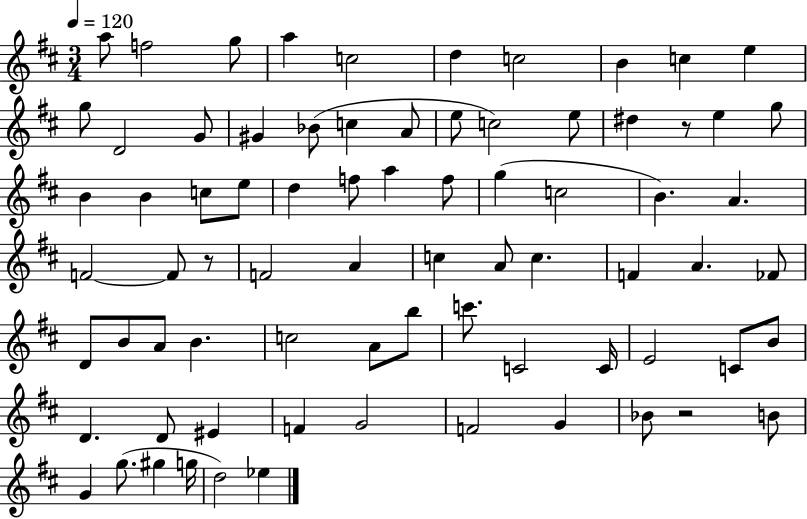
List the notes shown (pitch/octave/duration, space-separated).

A5/e F5/h G5/e A5/q C5/h D5/q C5/h B4/q C5/q E5/q G5/e D4/h G4/e G#4/q Bb4/e C5/q A4/e E5/e C5/h E5/e D#5/q R/e E5/q G5/e B4/q B4/q C5/e E5/e D5/q F5/e A5/q F5/e G5/q C5/h B4/q. A4/q. F4/h F4/e R/e F4/h A4/q C5/q A4/e C5/q. F4/q A4/q. Fb4/e D4/e B4/e A4/e B4/q. C5/h A4/e B5/e C6/e. C4/h C4/s E4/h C4/e B4/e D4/q. D4/e E#4/q F4/q G4/h F4/h G4/q Bb4/e R/h B4/e G4/q G5/e. G#5/q G5/s D5/h Eb5/q